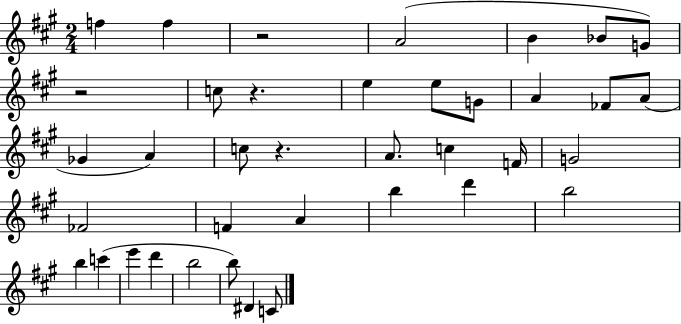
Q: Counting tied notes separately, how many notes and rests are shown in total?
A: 38